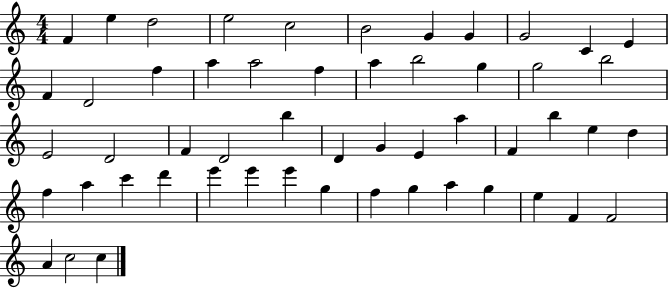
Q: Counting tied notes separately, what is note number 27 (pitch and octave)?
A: B5